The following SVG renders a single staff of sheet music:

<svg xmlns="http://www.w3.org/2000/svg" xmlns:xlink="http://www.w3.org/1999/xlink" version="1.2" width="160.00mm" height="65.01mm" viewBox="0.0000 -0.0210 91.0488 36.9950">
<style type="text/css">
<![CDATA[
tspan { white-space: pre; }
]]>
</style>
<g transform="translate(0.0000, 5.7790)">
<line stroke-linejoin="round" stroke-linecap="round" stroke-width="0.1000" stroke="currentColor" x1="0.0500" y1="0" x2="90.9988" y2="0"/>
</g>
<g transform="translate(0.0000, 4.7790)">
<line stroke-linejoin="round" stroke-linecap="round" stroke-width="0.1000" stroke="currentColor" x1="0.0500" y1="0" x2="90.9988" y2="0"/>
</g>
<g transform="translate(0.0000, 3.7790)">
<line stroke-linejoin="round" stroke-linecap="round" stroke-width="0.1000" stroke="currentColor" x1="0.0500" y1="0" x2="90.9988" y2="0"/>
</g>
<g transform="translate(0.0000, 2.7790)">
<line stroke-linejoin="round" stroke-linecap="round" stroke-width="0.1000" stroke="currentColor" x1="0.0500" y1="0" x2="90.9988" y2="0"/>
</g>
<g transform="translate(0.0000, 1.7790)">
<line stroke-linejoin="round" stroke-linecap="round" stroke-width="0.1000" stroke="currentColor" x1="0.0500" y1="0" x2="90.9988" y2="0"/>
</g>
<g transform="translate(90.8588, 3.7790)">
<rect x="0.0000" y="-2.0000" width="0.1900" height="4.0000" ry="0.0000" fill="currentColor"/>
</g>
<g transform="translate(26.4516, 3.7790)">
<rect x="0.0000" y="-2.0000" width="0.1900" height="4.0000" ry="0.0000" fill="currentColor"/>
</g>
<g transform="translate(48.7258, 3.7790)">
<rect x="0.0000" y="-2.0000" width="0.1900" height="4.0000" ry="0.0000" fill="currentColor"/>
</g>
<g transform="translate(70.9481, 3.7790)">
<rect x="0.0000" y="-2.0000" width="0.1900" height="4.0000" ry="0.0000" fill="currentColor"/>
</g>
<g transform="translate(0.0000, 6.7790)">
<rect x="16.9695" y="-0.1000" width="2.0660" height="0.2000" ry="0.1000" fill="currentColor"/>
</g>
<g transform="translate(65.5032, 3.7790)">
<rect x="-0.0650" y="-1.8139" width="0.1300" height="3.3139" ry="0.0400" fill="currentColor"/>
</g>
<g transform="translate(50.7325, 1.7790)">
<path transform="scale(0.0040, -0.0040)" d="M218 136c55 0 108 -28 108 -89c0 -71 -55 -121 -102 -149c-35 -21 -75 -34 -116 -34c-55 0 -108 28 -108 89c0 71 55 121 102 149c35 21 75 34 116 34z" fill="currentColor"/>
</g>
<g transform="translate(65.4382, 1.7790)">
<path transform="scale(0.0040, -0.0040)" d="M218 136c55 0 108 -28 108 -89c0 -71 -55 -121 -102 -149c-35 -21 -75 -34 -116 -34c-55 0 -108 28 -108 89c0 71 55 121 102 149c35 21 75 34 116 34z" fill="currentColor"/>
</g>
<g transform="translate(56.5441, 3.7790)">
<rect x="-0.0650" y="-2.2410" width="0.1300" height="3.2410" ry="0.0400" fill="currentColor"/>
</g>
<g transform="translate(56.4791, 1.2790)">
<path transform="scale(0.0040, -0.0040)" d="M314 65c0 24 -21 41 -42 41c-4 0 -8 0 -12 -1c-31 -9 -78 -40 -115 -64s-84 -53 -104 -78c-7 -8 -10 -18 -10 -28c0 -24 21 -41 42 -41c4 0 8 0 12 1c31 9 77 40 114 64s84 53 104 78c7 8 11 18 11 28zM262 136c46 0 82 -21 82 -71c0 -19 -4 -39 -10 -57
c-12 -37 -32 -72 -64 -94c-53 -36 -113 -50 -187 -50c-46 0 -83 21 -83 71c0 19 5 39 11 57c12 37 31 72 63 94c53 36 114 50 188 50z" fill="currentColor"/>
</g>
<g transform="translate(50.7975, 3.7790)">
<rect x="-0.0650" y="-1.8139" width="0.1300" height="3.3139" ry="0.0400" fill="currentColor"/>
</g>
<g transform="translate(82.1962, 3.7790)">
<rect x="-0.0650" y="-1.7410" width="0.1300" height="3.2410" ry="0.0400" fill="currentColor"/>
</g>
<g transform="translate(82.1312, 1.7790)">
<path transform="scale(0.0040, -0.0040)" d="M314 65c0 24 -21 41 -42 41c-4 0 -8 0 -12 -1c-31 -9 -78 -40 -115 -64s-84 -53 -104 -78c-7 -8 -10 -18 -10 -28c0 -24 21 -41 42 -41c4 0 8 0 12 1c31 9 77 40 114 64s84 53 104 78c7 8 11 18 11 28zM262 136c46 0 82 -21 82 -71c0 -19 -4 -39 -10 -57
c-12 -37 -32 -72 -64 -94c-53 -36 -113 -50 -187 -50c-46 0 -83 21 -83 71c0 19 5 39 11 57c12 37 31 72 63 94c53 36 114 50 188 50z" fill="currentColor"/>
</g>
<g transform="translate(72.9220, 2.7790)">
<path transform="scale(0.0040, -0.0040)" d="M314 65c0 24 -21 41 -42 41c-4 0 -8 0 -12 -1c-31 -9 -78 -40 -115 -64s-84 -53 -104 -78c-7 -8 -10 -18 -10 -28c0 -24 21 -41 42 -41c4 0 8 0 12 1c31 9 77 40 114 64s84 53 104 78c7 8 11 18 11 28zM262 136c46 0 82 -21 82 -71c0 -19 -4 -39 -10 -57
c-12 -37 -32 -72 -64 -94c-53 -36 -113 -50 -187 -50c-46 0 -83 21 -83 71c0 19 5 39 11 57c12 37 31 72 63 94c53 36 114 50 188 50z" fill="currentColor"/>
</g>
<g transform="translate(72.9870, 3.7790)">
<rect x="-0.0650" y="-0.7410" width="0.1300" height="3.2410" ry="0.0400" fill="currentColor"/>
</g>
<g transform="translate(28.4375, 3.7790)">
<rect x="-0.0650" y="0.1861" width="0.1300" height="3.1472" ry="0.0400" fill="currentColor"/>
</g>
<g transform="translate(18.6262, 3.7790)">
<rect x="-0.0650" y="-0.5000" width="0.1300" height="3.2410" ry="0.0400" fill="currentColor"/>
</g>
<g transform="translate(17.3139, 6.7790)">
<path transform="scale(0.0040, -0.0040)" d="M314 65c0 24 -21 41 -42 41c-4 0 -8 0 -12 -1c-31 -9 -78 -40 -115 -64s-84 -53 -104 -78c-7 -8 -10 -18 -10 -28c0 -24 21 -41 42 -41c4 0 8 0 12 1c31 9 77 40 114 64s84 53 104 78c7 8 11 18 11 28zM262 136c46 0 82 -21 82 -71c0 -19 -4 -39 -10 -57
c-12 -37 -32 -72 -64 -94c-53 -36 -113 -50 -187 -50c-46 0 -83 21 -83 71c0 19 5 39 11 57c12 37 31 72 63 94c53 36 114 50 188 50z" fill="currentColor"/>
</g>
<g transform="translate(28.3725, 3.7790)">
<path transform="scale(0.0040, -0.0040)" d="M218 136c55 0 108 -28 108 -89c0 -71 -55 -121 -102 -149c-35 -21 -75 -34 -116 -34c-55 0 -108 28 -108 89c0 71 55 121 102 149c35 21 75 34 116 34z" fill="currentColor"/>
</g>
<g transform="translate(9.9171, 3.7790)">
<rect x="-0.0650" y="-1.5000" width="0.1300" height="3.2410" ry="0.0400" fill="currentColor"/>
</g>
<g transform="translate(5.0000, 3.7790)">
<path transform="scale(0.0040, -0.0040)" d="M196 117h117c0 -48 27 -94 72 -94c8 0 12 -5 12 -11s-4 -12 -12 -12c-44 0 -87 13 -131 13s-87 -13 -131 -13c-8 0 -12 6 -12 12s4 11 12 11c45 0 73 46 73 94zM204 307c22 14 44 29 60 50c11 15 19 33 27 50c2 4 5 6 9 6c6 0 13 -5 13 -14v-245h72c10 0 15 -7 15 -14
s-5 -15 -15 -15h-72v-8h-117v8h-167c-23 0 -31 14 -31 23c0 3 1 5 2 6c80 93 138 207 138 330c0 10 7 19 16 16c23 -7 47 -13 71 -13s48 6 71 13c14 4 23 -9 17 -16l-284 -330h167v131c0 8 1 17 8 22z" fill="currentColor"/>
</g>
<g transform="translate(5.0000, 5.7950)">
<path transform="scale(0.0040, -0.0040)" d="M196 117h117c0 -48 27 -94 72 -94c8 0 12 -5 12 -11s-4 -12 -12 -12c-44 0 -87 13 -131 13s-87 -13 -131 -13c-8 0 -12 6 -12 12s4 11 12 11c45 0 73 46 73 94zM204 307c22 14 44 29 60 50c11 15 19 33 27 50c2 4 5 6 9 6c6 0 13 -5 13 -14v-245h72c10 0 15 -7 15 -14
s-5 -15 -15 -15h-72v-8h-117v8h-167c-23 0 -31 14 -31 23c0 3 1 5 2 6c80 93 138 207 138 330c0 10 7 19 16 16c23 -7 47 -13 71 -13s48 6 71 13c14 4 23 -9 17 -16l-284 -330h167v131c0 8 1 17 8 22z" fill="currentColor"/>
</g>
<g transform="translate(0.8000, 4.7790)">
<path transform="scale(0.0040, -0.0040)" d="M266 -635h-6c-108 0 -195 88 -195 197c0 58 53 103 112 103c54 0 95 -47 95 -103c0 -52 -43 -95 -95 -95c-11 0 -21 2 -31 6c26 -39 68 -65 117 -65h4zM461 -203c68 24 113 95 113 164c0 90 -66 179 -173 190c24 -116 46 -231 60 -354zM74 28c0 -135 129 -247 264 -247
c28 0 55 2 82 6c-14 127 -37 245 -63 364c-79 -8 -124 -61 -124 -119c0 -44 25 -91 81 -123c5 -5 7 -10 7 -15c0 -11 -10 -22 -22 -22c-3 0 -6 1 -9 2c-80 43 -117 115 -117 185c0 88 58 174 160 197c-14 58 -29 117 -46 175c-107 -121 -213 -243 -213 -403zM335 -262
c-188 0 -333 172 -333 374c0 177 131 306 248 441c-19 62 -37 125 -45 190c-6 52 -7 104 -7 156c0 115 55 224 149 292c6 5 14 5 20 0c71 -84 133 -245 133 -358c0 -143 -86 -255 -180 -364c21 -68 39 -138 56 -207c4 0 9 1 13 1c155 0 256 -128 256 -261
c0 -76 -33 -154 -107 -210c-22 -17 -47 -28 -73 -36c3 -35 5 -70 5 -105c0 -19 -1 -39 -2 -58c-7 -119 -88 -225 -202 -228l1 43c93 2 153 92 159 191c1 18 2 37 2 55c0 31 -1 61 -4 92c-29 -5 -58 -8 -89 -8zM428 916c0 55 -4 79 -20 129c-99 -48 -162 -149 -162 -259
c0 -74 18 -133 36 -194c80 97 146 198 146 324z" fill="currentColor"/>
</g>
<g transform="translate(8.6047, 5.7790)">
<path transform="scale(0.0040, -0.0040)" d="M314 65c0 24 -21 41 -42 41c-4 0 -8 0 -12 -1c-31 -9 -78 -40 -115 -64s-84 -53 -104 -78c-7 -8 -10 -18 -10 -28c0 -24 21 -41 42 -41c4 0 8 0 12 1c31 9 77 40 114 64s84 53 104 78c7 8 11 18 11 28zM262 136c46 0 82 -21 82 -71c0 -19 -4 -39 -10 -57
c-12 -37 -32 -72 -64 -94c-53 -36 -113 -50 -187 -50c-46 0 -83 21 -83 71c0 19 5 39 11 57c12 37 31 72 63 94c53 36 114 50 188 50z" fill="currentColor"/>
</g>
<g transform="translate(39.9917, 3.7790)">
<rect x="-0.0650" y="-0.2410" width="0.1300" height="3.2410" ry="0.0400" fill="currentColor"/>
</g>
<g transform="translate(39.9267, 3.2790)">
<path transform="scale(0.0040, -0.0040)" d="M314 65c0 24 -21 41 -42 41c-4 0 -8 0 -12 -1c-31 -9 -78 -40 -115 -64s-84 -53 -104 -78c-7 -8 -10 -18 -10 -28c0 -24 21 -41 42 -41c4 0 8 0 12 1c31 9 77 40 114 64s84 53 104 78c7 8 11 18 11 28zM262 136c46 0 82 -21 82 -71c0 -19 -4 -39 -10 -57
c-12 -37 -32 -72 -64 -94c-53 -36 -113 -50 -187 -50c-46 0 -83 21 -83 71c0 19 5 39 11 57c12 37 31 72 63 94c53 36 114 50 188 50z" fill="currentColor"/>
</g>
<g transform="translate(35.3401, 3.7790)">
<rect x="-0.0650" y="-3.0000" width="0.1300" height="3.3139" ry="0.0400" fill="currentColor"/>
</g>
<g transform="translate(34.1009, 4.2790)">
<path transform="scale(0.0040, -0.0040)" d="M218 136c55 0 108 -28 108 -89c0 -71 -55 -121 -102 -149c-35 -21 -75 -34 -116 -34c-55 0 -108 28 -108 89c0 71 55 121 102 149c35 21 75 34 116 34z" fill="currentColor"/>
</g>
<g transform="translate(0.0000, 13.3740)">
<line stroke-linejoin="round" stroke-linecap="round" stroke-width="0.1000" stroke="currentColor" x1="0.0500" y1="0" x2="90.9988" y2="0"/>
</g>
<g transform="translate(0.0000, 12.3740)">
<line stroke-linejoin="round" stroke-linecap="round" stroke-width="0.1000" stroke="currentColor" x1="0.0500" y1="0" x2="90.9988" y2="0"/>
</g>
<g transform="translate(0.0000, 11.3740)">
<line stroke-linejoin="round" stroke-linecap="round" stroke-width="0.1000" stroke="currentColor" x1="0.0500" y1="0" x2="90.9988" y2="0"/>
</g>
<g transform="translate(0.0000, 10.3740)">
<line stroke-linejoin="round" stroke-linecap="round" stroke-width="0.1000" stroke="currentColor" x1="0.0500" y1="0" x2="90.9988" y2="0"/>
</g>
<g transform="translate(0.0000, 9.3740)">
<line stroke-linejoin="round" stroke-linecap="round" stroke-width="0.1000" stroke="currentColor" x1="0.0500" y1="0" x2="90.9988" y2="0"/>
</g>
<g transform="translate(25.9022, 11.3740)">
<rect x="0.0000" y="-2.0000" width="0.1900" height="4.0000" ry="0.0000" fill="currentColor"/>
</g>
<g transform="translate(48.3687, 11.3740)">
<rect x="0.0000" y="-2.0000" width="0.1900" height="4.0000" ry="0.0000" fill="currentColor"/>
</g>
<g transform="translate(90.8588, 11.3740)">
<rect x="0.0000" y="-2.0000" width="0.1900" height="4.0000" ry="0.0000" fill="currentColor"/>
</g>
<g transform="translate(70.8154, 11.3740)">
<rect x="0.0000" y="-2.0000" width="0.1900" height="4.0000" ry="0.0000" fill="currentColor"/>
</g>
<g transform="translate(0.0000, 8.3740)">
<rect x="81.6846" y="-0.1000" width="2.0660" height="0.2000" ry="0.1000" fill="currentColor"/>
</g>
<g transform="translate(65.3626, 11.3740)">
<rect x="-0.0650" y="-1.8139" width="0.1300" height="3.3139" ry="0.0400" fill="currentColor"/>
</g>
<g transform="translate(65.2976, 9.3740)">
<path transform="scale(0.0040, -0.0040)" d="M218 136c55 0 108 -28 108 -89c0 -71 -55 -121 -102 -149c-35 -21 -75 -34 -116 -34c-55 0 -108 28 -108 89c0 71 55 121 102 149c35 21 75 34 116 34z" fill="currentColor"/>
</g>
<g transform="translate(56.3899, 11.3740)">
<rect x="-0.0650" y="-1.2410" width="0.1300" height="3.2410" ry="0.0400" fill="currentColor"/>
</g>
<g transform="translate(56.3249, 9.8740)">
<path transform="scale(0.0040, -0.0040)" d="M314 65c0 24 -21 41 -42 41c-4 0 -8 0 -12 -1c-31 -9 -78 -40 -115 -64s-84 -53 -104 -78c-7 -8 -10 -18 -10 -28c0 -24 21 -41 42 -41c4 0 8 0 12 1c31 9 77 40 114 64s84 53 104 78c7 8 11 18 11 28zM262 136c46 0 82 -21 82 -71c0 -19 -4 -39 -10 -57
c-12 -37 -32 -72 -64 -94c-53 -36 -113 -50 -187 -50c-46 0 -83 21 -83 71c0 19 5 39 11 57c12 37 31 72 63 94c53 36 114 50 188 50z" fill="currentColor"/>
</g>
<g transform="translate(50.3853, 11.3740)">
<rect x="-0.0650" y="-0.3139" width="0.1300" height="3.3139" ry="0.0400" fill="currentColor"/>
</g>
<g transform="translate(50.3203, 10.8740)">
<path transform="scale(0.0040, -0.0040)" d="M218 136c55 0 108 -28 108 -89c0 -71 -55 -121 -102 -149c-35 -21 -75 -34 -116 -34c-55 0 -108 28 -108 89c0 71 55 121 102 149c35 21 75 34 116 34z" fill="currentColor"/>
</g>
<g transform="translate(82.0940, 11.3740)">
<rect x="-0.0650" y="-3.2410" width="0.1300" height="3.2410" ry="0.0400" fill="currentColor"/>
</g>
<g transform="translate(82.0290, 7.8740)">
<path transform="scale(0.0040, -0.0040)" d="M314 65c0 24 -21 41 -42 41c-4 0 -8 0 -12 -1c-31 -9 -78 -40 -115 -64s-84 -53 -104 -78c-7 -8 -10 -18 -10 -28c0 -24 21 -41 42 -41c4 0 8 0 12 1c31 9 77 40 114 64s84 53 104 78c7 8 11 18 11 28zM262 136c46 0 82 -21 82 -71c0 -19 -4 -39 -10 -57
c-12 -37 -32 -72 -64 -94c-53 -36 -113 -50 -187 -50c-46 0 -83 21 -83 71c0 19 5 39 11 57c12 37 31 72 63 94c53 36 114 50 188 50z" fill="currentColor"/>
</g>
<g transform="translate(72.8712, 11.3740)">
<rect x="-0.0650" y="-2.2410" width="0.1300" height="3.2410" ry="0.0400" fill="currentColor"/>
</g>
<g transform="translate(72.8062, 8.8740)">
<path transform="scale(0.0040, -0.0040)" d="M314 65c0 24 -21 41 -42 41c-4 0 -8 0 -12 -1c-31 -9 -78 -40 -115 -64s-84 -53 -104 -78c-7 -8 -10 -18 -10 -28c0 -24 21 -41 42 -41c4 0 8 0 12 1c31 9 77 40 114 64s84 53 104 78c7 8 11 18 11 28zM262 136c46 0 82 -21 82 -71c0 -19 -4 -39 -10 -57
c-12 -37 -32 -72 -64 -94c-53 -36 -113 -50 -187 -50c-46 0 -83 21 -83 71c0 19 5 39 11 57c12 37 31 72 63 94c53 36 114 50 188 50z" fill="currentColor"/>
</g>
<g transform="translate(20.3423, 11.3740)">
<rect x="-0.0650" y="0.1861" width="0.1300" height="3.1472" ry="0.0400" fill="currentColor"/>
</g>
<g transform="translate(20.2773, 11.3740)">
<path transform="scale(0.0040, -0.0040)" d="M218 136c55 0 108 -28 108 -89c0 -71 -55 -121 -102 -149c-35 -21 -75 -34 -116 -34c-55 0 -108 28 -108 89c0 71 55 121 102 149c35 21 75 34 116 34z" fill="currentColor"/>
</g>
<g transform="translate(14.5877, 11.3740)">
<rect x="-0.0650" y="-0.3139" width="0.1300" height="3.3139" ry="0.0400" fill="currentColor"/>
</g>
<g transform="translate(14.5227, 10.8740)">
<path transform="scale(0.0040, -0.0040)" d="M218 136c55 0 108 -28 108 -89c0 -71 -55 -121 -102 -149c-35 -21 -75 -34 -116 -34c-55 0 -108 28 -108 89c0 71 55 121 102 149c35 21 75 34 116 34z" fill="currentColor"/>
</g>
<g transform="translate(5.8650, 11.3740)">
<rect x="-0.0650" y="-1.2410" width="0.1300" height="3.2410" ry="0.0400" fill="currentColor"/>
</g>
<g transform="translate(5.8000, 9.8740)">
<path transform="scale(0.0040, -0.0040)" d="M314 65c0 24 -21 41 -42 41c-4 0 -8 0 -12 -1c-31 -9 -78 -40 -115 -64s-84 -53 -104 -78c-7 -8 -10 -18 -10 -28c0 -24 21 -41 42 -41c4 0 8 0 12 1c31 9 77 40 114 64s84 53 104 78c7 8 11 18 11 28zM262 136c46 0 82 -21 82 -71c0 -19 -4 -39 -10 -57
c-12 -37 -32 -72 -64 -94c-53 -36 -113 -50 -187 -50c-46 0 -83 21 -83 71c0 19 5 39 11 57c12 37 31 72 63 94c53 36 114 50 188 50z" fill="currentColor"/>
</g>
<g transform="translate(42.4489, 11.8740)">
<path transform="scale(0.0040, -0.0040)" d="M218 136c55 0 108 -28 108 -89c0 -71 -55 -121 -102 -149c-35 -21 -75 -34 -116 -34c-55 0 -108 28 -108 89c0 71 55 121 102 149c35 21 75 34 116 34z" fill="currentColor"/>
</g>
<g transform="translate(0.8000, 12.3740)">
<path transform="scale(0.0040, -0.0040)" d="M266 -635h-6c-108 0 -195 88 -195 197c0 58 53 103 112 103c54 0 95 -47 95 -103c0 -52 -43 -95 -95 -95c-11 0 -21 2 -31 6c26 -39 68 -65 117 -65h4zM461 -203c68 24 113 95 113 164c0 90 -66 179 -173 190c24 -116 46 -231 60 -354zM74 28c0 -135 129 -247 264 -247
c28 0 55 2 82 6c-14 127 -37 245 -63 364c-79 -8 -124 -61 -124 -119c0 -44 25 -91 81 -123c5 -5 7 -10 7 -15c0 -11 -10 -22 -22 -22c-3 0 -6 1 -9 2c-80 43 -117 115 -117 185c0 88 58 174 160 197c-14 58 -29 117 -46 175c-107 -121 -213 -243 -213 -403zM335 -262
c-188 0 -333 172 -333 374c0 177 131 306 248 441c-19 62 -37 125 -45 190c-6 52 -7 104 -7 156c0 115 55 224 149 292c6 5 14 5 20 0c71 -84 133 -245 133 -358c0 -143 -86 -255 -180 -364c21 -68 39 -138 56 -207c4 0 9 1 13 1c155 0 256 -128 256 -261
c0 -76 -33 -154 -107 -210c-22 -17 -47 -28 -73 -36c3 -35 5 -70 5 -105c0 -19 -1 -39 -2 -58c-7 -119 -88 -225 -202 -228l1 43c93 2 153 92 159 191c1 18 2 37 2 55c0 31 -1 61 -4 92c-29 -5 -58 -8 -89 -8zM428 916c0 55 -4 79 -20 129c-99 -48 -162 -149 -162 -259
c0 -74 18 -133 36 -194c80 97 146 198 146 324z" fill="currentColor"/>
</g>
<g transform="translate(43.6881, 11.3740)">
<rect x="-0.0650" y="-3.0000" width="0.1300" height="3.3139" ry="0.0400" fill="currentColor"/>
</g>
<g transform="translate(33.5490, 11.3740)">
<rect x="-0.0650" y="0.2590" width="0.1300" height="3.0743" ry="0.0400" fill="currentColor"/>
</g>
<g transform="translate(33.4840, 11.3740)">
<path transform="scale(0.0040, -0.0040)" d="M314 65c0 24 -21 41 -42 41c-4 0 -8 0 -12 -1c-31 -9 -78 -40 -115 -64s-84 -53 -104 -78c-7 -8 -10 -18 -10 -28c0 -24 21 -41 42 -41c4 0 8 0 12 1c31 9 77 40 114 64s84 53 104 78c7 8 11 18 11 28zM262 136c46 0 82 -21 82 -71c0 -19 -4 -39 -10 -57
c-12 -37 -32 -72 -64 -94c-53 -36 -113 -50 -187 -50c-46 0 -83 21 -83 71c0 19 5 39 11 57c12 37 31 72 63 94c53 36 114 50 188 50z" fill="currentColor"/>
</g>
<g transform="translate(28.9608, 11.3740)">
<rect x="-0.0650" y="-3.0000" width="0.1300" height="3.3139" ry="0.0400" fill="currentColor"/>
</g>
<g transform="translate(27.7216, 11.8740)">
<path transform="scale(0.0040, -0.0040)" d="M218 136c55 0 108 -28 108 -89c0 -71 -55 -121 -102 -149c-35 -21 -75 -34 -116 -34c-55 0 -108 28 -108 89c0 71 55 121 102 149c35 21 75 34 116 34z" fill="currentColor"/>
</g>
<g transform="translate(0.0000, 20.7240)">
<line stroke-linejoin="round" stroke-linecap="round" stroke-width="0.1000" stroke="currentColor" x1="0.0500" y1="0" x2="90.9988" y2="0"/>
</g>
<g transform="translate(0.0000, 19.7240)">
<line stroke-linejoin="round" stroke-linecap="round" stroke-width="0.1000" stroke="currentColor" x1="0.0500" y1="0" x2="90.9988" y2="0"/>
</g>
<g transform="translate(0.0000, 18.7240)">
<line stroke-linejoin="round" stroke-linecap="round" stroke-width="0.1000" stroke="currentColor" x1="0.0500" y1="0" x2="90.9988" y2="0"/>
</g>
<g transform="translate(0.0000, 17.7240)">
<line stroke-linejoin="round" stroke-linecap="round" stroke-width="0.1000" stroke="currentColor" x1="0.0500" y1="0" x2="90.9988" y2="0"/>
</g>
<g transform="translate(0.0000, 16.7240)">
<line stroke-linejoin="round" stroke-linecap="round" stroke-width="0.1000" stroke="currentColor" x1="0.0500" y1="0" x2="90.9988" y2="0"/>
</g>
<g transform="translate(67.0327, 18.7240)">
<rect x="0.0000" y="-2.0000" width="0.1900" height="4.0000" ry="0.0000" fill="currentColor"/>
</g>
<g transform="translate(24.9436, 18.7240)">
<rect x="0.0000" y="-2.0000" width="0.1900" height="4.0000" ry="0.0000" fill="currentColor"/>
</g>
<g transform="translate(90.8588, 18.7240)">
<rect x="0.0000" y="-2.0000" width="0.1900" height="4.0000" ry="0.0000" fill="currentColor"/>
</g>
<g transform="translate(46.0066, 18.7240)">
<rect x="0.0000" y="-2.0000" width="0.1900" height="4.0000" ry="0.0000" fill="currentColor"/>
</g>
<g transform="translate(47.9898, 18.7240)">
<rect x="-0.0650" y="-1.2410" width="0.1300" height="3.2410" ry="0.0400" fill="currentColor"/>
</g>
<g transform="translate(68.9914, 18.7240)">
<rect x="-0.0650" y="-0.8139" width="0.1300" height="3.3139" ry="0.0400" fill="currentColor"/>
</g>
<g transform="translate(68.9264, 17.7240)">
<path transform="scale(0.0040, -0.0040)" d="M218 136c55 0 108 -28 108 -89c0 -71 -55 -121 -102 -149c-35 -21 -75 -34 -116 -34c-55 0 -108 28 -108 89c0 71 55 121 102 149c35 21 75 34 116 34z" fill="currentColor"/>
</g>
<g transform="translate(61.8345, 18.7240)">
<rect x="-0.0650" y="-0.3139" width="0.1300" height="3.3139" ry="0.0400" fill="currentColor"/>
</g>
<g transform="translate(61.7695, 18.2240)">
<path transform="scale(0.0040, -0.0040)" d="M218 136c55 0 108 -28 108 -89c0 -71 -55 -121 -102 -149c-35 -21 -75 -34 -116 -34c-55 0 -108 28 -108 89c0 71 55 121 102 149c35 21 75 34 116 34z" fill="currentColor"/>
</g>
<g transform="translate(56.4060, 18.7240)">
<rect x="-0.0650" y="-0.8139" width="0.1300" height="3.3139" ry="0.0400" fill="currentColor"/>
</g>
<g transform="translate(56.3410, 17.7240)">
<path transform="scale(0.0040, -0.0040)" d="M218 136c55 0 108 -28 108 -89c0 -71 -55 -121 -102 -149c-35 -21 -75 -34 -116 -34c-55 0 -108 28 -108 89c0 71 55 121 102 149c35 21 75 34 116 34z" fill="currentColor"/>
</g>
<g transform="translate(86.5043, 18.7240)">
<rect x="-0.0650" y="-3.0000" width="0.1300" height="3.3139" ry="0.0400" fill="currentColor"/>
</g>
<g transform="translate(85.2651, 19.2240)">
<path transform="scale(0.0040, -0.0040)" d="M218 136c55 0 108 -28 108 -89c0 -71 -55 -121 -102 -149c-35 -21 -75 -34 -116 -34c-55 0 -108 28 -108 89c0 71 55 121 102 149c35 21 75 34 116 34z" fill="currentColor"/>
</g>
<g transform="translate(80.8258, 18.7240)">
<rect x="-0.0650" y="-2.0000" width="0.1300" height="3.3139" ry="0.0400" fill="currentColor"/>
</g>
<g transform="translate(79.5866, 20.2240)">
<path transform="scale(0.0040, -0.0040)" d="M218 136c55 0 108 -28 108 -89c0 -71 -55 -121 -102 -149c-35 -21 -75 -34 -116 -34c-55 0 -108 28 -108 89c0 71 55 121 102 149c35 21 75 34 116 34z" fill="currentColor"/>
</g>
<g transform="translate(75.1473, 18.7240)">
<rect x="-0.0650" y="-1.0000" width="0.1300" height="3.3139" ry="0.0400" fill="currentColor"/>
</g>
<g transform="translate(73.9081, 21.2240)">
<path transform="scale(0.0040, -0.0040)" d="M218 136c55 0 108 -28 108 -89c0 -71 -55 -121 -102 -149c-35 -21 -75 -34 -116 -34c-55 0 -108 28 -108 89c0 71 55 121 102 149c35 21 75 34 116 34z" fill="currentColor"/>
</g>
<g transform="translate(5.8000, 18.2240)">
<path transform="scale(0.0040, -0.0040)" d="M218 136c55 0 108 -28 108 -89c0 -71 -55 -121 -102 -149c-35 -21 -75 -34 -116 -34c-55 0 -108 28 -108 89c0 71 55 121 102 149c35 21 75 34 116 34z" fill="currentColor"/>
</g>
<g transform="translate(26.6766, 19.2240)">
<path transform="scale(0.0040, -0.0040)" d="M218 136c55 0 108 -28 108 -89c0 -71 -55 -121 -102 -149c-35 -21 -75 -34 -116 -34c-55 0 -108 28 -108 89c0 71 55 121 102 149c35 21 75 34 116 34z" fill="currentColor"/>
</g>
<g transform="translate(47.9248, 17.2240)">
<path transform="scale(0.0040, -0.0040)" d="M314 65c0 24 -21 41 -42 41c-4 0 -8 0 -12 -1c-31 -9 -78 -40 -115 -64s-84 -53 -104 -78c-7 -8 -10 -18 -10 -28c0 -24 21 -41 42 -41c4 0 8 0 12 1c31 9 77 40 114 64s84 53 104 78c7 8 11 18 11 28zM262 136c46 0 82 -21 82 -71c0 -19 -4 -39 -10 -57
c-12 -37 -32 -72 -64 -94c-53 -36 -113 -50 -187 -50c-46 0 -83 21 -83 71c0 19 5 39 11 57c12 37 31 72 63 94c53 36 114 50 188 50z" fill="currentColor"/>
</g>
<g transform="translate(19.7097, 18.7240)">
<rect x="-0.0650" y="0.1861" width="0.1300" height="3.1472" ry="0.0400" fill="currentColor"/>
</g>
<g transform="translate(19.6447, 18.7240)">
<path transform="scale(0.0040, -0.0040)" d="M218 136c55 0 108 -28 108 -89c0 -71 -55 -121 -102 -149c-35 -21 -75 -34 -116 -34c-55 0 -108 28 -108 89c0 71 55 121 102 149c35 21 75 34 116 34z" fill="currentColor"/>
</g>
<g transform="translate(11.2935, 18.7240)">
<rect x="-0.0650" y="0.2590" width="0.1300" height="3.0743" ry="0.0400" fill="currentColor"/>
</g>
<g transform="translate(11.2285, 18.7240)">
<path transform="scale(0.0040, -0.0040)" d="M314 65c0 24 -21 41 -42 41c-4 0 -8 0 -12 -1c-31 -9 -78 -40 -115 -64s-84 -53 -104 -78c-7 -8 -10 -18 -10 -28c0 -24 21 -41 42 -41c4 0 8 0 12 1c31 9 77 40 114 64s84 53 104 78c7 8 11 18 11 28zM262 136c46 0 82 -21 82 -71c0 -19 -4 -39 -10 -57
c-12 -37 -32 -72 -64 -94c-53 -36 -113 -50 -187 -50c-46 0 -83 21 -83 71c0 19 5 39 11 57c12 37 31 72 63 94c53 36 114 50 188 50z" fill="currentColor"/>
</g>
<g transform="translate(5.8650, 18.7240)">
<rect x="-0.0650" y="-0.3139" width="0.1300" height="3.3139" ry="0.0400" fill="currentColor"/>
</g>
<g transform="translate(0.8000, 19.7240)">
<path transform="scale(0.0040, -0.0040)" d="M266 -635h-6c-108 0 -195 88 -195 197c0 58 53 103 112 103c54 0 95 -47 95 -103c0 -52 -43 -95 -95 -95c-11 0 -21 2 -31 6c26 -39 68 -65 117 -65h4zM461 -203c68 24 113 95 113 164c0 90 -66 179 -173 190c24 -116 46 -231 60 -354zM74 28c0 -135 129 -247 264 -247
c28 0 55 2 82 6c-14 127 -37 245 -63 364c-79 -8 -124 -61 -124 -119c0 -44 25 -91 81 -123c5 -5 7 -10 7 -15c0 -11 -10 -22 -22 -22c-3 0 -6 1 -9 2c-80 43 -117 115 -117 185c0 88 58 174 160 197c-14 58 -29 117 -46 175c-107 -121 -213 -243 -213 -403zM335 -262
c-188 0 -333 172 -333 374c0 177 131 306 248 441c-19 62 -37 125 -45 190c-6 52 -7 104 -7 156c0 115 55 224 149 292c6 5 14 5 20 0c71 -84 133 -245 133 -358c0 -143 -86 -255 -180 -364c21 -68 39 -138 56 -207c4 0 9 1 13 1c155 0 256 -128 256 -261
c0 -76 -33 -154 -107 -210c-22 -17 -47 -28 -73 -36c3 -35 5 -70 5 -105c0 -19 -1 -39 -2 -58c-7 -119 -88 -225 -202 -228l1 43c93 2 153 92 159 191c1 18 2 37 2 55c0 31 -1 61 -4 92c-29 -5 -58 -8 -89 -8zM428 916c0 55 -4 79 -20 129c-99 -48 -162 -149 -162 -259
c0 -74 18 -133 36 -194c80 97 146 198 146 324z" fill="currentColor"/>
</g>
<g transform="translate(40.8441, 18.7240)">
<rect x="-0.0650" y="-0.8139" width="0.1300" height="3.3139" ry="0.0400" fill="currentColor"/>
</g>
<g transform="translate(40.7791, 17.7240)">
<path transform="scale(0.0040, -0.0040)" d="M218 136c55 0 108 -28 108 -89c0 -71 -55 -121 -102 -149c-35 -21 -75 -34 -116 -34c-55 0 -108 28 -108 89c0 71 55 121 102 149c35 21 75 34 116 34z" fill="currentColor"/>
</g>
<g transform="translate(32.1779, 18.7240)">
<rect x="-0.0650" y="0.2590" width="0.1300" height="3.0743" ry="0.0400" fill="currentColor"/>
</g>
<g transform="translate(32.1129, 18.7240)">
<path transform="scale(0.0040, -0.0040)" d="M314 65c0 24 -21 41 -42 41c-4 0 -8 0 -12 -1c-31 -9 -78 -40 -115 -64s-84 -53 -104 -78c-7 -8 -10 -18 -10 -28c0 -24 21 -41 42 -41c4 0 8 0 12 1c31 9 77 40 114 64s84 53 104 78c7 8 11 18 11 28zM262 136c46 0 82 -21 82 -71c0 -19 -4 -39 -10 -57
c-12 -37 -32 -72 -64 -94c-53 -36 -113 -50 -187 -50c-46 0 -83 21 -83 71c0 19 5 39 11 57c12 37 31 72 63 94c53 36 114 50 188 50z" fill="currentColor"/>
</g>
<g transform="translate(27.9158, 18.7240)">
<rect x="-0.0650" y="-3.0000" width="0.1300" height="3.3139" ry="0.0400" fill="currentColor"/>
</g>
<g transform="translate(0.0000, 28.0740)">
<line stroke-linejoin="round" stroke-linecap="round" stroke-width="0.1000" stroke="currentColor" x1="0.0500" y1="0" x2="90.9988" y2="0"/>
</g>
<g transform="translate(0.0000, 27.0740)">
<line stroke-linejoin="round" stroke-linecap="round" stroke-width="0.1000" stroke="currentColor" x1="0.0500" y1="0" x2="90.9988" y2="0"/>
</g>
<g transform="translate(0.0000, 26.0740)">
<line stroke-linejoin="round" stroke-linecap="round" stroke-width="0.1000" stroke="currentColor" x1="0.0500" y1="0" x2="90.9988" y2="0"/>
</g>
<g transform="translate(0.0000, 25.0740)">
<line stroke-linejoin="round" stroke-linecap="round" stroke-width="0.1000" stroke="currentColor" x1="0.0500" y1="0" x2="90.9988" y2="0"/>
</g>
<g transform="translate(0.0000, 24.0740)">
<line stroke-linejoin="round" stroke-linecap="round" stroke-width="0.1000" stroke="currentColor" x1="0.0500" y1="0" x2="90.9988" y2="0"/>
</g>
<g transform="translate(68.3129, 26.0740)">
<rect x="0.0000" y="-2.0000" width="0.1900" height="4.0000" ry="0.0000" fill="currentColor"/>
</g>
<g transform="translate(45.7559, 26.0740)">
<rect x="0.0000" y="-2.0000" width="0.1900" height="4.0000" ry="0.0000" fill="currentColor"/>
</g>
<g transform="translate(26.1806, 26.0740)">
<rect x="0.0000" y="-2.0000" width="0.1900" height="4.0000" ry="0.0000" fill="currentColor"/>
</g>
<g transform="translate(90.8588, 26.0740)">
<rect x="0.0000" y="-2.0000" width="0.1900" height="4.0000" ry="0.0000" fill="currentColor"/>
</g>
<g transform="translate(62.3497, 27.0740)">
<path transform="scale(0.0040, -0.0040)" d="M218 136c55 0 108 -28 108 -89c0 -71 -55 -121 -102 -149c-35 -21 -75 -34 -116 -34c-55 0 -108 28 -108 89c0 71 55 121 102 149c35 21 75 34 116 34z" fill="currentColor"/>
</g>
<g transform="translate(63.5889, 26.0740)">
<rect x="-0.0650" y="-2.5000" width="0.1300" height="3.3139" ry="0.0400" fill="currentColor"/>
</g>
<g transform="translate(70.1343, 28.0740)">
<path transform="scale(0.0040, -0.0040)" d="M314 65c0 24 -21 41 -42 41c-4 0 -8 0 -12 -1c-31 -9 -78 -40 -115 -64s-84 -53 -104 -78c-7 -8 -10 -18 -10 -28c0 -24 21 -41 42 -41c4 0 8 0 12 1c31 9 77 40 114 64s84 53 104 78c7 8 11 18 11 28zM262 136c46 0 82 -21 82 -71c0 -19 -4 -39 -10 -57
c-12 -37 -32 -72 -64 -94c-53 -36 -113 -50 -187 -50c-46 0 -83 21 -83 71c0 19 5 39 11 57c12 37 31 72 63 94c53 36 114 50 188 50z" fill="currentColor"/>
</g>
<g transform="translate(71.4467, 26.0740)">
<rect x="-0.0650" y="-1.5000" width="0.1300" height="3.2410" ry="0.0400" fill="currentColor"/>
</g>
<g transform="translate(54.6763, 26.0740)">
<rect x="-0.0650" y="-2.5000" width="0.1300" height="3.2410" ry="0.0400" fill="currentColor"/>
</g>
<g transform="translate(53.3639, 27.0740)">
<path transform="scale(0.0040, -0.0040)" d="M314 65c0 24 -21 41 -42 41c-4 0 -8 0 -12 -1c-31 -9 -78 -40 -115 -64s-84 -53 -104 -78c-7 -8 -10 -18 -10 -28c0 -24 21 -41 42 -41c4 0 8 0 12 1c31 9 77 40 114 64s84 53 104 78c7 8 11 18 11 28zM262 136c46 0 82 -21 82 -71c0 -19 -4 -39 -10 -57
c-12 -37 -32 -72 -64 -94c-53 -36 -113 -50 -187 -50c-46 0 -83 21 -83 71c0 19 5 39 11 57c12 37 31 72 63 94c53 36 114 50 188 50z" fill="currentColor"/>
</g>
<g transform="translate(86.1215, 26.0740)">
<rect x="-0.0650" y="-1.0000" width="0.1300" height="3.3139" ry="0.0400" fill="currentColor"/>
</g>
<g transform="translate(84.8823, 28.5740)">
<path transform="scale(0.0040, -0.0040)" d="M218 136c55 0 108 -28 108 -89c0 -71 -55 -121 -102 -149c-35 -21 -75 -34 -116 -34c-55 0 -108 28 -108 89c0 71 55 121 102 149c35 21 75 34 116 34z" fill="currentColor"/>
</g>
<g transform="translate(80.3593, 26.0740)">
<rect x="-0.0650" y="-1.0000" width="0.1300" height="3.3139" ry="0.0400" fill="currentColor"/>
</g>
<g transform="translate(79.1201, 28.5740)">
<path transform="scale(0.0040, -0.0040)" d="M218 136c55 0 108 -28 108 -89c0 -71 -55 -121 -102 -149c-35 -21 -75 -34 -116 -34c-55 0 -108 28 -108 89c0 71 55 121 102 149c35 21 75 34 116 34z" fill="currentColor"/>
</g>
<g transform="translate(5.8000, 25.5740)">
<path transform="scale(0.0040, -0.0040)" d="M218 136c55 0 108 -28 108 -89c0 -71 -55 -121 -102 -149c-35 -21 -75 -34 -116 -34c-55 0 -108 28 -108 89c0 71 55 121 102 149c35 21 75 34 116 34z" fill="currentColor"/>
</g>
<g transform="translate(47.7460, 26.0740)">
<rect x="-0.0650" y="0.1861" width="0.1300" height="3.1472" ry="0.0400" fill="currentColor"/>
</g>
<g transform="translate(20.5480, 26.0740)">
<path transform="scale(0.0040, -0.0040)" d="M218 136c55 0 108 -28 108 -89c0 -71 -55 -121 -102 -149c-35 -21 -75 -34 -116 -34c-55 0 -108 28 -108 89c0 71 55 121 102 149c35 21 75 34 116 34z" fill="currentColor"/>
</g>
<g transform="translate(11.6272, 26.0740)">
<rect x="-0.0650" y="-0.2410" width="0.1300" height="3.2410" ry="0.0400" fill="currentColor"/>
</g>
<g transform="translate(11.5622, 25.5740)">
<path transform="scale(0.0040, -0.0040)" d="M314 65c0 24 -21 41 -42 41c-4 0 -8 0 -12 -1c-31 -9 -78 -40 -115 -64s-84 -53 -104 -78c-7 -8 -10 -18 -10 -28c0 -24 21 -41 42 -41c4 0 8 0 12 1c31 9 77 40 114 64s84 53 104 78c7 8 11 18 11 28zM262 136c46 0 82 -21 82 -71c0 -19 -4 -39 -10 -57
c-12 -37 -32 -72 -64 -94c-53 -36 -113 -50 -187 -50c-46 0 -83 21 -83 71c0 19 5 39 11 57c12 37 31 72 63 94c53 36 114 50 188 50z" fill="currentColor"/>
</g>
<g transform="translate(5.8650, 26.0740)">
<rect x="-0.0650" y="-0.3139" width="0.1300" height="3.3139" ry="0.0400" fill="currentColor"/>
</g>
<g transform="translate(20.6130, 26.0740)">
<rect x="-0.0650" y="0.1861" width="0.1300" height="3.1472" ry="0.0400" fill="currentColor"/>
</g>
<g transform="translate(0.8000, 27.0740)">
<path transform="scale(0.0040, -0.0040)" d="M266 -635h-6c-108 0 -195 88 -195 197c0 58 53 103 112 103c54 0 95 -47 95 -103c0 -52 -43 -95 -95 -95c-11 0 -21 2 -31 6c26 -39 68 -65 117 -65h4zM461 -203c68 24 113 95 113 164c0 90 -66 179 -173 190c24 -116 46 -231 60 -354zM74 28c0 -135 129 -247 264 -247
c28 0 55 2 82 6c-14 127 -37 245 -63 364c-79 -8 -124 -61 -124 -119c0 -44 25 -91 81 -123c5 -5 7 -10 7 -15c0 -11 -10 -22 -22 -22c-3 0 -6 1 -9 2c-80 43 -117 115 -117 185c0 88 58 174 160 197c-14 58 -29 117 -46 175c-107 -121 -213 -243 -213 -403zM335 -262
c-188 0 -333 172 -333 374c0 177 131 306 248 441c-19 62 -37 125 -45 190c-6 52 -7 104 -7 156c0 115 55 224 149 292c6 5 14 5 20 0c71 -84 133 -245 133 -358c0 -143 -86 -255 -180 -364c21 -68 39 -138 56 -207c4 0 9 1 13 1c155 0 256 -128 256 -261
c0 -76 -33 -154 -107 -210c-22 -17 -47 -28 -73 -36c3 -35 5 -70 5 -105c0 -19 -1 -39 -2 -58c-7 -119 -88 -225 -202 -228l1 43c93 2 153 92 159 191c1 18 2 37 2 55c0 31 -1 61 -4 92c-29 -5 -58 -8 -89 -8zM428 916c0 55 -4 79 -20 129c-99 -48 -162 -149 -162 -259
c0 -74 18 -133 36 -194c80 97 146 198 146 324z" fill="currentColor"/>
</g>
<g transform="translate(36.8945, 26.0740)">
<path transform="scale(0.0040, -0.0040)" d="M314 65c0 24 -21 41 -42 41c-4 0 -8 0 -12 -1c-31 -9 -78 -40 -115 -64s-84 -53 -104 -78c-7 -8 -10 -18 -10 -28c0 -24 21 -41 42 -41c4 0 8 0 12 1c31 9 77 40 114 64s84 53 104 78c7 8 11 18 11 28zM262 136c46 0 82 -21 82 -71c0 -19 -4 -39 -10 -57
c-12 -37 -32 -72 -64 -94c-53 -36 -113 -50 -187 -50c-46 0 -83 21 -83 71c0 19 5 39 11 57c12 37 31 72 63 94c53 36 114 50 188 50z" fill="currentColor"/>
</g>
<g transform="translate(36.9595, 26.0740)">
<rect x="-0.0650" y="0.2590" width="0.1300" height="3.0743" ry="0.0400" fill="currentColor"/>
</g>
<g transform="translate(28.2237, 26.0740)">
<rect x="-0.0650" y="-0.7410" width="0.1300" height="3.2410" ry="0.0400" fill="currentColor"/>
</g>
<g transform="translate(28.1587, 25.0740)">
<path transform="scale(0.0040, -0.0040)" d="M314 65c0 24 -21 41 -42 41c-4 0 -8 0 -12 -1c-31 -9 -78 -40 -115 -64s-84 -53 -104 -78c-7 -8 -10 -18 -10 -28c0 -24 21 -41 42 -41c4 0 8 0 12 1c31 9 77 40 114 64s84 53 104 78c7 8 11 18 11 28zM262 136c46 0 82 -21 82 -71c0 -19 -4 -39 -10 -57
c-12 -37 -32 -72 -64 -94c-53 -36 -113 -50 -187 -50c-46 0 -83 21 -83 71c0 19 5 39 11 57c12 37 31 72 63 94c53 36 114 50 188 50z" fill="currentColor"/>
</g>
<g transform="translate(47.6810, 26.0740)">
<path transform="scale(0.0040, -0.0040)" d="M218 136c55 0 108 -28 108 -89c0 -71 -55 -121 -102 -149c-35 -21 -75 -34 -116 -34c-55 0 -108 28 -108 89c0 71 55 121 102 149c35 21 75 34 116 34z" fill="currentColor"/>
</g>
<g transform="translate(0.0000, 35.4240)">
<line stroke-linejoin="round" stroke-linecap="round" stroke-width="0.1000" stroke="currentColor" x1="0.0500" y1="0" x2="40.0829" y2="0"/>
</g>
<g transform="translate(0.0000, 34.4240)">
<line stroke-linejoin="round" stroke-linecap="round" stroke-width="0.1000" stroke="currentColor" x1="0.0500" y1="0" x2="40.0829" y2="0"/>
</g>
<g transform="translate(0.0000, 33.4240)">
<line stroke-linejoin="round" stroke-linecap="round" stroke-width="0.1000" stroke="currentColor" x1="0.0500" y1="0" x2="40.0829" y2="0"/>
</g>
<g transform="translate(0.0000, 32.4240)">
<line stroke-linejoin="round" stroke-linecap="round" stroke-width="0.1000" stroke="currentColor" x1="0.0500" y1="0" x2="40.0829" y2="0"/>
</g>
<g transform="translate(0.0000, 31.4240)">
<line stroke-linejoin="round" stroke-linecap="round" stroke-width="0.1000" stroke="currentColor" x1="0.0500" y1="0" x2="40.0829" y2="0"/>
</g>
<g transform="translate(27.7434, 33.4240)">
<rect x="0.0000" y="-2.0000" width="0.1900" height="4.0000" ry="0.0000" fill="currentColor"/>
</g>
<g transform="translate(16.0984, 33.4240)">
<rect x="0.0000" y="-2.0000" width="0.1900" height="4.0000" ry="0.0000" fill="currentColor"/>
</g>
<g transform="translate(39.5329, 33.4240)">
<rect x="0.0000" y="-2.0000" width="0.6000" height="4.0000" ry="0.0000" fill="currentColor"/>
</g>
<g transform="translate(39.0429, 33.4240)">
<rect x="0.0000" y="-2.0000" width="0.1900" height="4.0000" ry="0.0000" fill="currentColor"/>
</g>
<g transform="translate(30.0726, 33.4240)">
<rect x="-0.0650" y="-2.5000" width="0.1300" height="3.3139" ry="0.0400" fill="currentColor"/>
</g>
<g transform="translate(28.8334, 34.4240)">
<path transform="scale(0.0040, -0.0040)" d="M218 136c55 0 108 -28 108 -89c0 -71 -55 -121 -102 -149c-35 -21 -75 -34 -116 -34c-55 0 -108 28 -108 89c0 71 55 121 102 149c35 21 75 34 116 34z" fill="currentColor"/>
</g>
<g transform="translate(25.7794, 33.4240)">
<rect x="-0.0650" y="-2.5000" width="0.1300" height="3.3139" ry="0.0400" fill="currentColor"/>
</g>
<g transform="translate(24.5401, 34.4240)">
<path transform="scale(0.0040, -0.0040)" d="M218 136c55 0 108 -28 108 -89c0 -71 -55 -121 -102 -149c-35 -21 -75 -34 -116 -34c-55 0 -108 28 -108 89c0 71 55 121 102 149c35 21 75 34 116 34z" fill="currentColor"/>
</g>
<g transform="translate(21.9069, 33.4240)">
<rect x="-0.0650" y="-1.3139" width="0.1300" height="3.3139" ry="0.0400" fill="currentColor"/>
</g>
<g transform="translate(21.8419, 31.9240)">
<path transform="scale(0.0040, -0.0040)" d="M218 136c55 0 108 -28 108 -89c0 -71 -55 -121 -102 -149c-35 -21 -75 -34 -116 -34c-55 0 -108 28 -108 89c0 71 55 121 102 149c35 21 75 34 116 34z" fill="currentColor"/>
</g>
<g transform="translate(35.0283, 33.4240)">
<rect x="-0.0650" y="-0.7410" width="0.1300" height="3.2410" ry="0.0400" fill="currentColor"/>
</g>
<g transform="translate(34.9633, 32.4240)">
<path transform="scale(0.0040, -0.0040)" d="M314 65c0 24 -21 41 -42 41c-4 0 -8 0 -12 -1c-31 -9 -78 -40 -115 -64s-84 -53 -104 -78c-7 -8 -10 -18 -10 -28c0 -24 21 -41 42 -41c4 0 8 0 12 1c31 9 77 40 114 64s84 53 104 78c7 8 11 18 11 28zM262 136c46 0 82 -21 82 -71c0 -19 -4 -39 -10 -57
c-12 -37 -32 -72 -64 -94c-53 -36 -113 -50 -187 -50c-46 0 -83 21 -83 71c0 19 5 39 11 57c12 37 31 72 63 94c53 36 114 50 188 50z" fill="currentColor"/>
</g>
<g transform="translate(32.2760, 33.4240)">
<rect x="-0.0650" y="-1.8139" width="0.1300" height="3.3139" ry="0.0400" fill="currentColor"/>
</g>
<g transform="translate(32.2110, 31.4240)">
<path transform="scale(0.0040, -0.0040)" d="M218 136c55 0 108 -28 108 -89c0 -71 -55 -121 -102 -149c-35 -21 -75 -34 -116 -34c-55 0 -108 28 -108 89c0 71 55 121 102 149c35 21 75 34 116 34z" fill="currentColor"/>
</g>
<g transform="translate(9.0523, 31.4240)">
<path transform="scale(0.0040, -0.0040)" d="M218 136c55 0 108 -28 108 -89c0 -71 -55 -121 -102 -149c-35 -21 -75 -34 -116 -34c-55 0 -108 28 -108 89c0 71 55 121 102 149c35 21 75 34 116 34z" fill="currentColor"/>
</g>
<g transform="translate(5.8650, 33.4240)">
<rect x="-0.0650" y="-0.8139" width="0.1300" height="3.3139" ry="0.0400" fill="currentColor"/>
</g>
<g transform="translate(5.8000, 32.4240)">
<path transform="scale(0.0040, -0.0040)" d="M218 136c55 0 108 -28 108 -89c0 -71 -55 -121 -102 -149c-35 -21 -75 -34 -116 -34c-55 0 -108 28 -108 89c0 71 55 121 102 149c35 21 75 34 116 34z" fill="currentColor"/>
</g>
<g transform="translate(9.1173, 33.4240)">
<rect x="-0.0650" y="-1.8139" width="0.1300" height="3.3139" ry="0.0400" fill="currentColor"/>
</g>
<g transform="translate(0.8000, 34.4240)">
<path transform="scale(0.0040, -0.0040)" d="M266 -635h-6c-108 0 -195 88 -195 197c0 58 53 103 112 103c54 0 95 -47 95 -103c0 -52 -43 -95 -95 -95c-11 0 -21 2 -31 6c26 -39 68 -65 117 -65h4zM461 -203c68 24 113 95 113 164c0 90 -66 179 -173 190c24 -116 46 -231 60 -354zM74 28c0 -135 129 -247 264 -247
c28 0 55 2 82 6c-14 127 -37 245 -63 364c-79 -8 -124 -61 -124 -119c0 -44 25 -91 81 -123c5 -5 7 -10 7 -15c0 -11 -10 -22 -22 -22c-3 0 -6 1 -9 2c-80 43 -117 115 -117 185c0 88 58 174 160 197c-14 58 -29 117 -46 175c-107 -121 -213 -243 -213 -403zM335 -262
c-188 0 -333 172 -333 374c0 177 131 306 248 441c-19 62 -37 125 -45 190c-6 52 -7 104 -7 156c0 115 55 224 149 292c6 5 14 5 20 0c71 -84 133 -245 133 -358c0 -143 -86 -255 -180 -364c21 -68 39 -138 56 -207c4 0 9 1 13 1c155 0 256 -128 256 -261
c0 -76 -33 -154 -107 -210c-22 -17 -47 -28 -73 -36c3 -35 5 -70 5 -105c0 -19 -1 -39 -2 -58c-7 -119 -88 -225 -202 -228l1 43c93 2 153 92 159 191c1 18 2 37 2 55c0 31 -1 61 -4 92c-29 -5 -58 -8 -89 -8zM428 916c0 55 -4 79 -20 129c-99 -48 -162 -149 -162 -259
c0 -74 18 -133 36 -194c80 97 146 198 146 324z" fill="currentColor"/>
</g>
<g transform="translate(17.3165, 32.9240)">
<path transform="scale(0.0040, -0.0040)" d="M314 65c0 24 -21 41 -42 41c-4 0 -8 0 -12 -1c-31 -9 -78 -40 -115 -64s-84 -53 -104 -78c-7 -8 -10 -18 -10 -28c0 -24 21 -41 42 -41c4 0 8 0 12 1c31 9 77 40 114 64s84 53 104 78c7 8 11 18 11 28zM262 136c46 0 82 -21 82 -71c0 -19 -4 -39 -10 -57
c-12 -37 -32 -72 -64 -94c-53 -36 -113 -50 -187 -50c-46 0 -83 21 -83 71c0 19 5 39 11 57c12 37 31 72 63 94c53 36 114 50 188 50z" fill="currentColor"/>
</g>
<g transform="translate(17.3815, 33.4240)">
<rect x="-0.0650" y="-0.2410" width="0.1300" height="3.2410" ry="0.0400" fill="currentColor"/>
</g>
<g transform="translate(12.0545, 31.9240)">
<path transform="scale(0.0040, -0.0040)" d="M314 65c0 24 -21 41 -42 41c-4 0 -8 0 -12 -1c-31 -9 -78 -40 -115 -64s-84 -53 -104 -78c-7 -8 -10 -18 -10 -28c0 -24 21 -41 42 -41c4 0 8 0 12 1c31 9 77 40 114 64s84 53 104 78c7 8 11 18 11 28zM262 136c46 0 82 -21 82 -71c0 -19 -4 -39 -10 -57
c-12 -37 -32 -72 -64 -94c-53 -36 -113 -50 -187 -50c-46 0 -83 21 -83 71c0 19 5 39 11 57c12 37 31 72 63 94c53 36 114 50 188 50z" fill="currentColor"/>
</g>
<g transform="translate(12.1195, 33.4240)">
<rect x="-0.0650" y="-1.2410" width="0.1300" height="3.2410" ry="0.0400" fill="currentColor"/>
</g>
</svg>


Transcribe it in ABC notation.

X:1
T:
M:4/4
L:1/8
K:C
E4 C4 | B2 A2 c4 | f2 g4 f2 | d4 f4 |
e4 c2 B2 | A2 B4 A2 | c2 e4 f2 | g4 b4 |
c2 B4 B2 | A2 B4 d2 | e4 d2 c2 | d2 D2 F2 A2 |
c2 c4 B2 | d4 B4 | B2 G4 G2 | E4 D2 D2 |
d2 f2 e4 | c4 e2 G2 | G2 f2 d4 |]